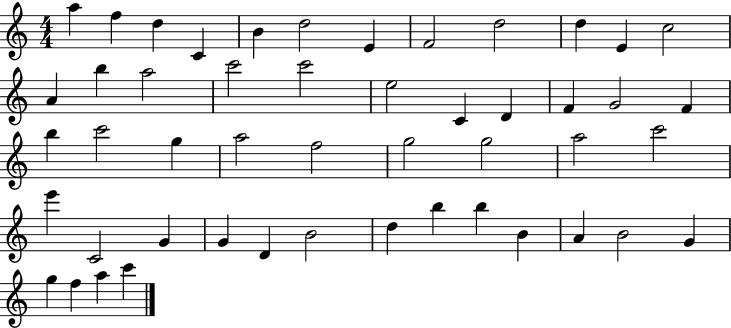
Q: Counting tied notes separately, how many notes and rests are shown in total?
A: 49